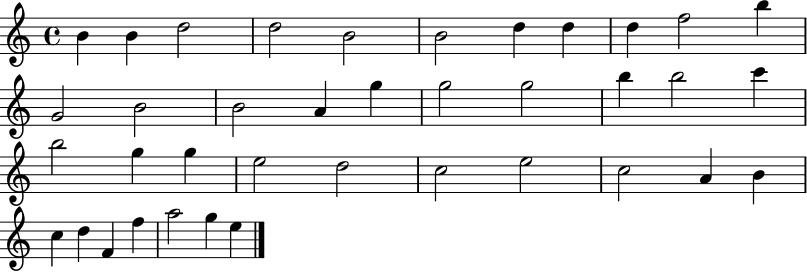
X:1
T:
M:C
L:1/8
K:C
B2 B2 d4 | d4 B4 | B4 d2 d2 | d2 f4 b2 |
G4 B4 | B4 A2 g2 | g4 g4 | b2 b4 c'2 |
b4 g2 g2 | e4 d4 | c4 e4 | c4 A2 B2 |
c2 d2 F2 f2 | a4 g2 e2 |]